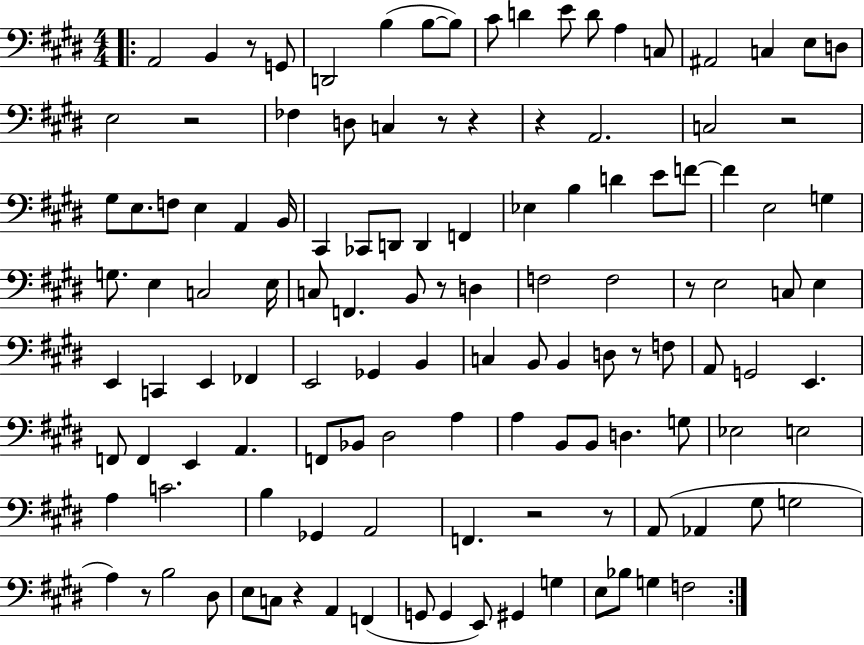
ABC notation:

X:1
T:
M:4/4
L:1/8
K:E clef=bass
|: A,,4 B,,2 z =G,, | =D,,4 (B,2 B,- B,) | C =D2 E =D A,2 =C, | ^A,,4 =C,2 E, =D, |
E,4 z4 | _F,2 =D, =C,2 z z2 | z2 A,,6 | =C,4 z4 |
G, E,3/2 =F, E,2 A,,2 B,,/2 | C,,2 _C,, =D,, =D,,2 =F,,2 | _E,2 B,2 =D2 =E =F- | =F2 E,4 =G,2 |
=G,3/2 E,2 =C,4 E,/2 | =C, =F,,3 B,, z =D,2 | =F,4 =F,4 | z E,4 =C, E,2 |
E,,2 =C,,2 E,,2 _F,,2 | E,,4 _G,,2 B,,2 | =C,2 B,, B,,2 =D, z =F, | A,, =G,,4 E,,3 |
=F,, =F,,2 E,,2 A,,3 | =F,, _B,, D,4 A,2 | A,2 B,, B,, =D,3 =G, | _E,4 =E,4 |
A,2 =C6 | B,2 _G,,2 A,,4 | =F,,3 z4 z | (A,, _A,,2 G, =G,4 |
A,2) z B,4 D, | E, =C, z2 A,,2 (=F,,2 | =G,, =G,,2 E,,) ^G,,2 =G,2 | E, _B, =G,2 =F,4 :|